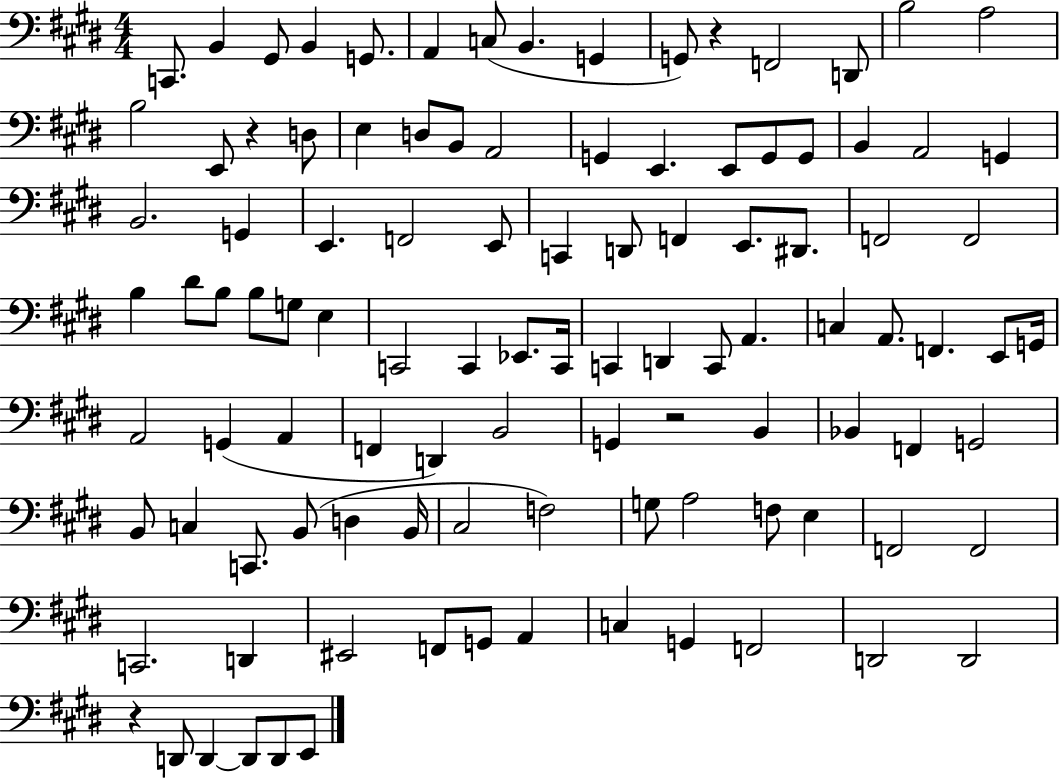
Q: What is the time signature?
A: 4/4